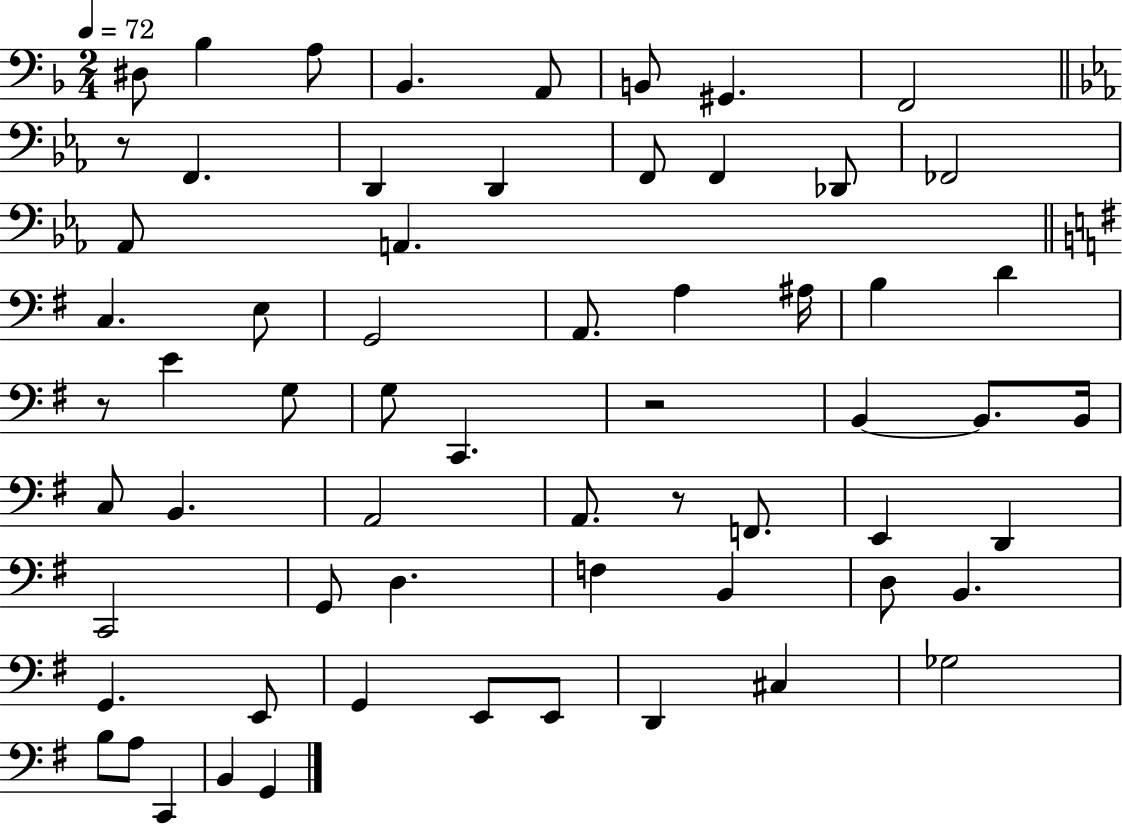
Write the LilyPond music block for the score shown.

{
  \clef bass
  \numericTimeSignature
  \time 2/4
  \key f \major
  \tempo 4 = 72
  dis8 bes4 a8 | bes,4. a,8 | b,8 gis,4. | f,2 | \break \bar "||" \break \key ees \major r8 f,4. | d,4 d,4 | f,8 f,4 des,8 | fes,2 | \break aes,8 a,4. | \bar "||" \break \key g \major c4. e8 | g,2 | a,8. a4 ais16 | b4 d'4 | \break r8 e'4 g8 | g8 c,4. | r2 | b,4~ b,8. b,16 | \break c8 b,4. | a,2 | a,8. r8 f,8. | e,4 d,4 | \break c,2 | g,8 d4. | f4 b,4 | d8 b,4. | \break g,4. e,8 | g,4 e,8 e,8 | d,4 cis4 | ges2 | \break b8 a8 c,4 | b,4 g,4 | \bar "|."
}